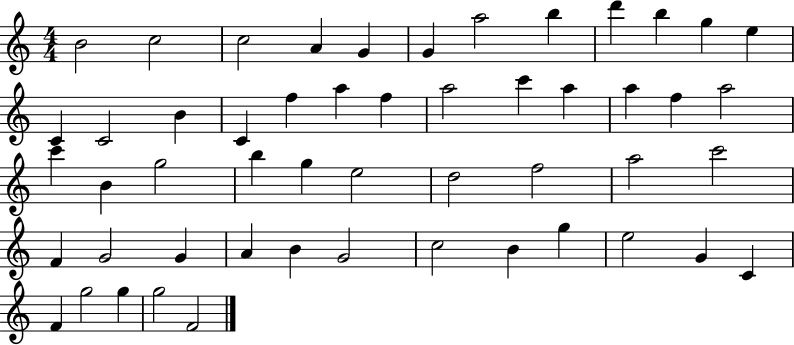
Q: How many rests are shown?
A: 0